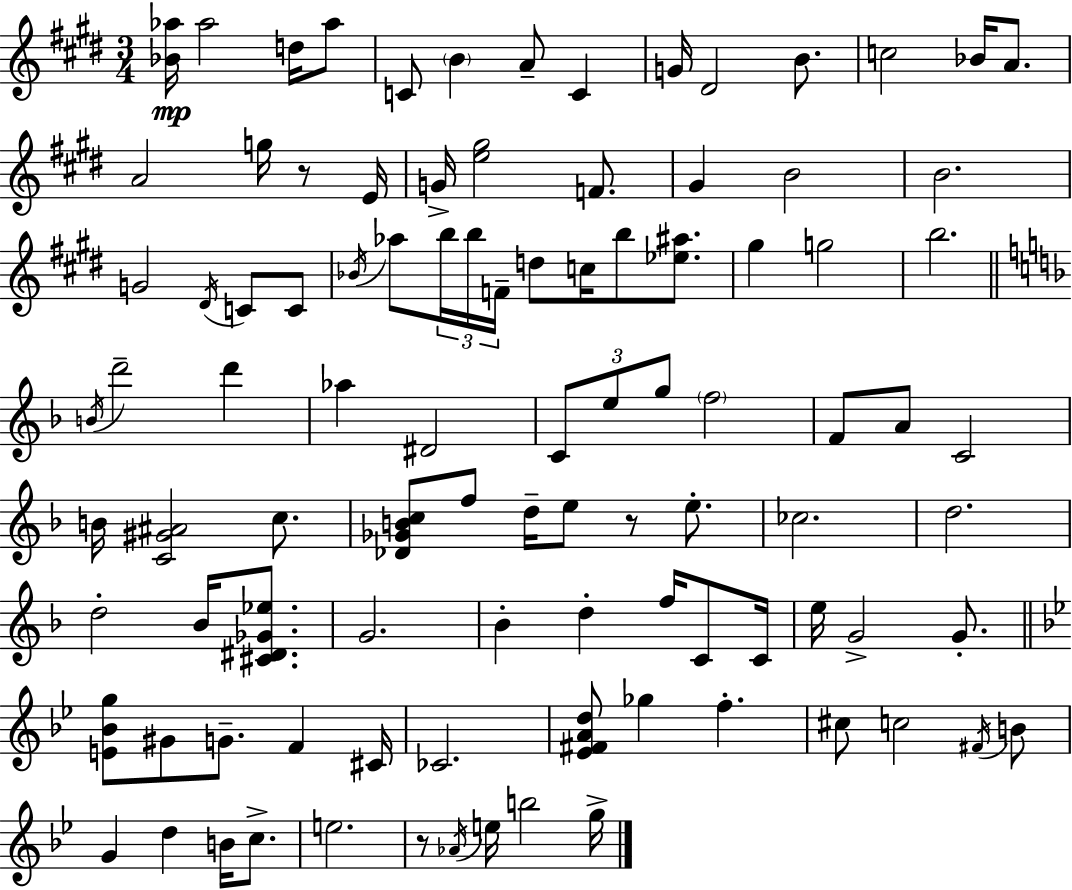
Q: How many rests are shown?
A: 3